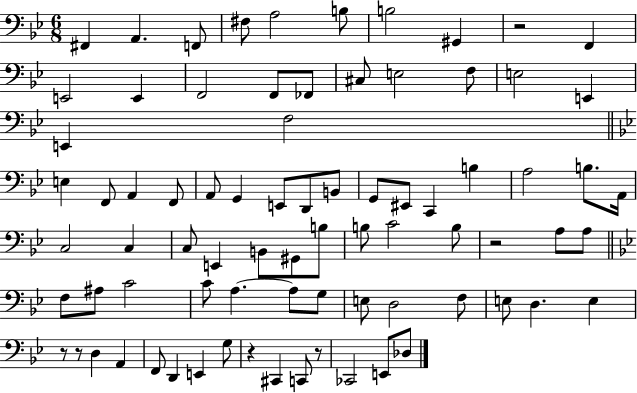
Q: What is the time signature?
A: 6/8